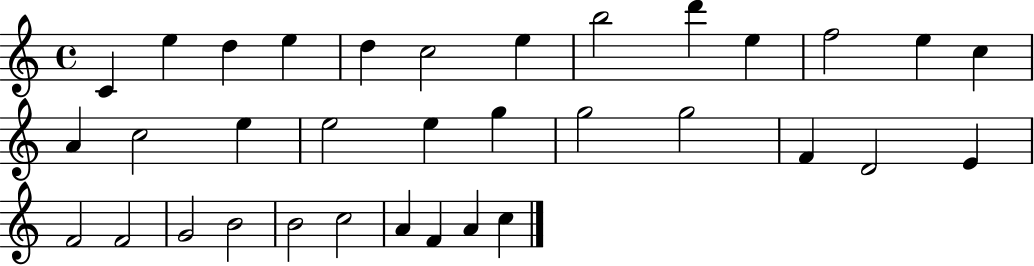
C4/q E5/q D5/q E5/q D5/q C5/h E5/q B5/h D6/q E5/q F5/h E5/q C5/q A4/q C5/h E5/q E5/h E5/q G5/q G5/h G5/h F4/q D4/h E4/q F4/h F4/h G4/h B4/h B4/h C5/h A4/q F4/q A4/q C5/q